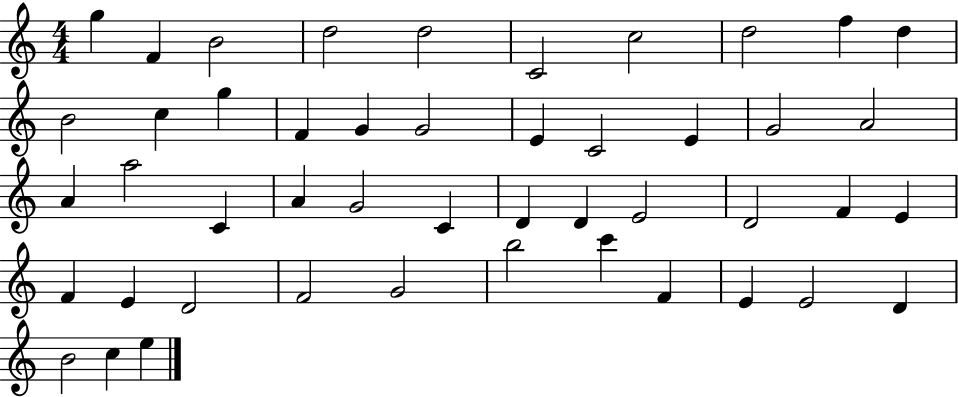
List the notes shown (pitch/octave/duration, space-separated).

G5/q F4/q B4/h D5/h D5/h C4/h C5/h D5/h F5/q D5/q B4/h C5/q G5/q F4/q G4/q G4/h E4/q C4/h E4/q G4/h A4/h A4/q A5/h C4/q A4/q G4/h C4/q D4/q D4/q E4/h D4/h F4/q E4/q F4/q E4/q D4/h F4/h G4/h B5/h C6/q F4/q E4/q E4/h D4/q B4/h C5/q E5/q